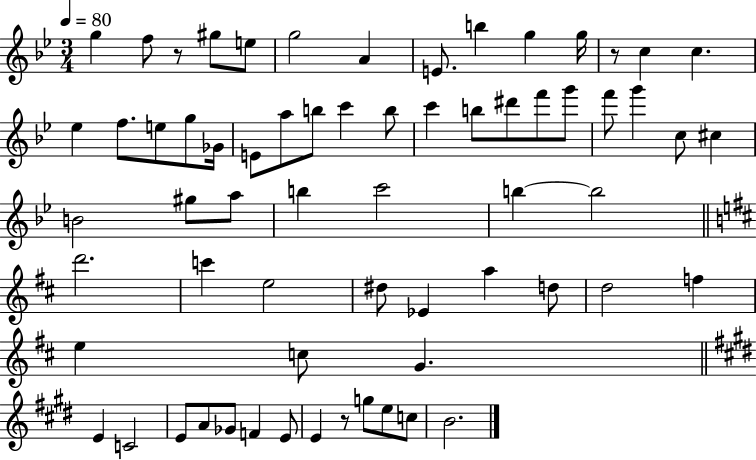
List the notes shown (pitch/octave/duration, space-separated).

G5/q F5/e R/e G#5/e E5/e G5/h A4/q E4/e. B5/q G5/q G5/s R/e C5/q C5/q. Eb5/q F5/e. E5/e G5/e Gb4/s E4/e A5/e B5/e C6/q B5/e C6/q B5/e D#6/e F6/e G6/e F6/e G6/q C5/e C#5/q B4/h G#5/e A5/e B5/q C6/h B5/q B5/h D6/h. C6/q E5/h D#5/e Eb4/q A5/q D5/e D5/h F5/q E5/q C5/e G4/q. E4/q C4/h E4/e A4/e Gb4/e F4/q E4/e E4/q R/e G5/e E5/e C5/e B4/h.